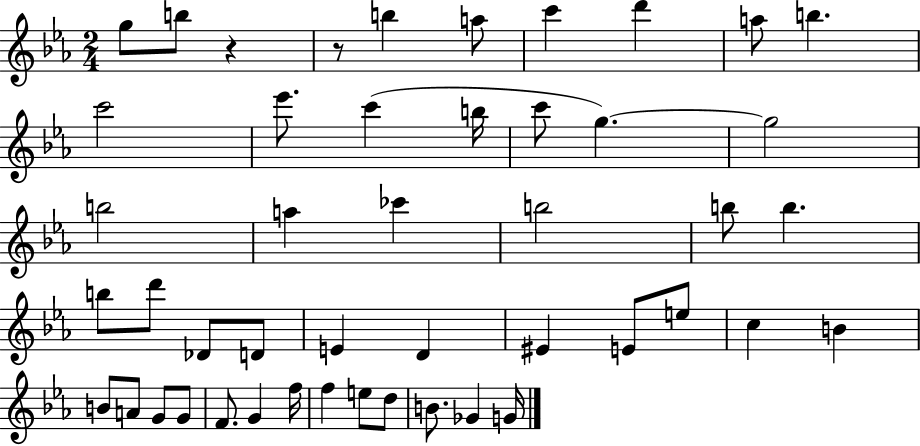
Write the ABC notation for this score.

X:1
T:
M:2/4
L:1/8
K:Eb
g =b z2 | z =b2 =a | c'2 d'2 | =a =b3 |
c'4 | e'3/2 (c'2 =b/2 | c' g3-) | g4 |
=b4 | =a2 _c'2 | =b4 | =b =b3 |
=b d' _D =D | =E2 D2 | ^E2 =E =e | c2 =B2 |
=B =A G G | F3/2 G2 f/2 | f2 =e d | =B3/2 _G2 =G/2 |]